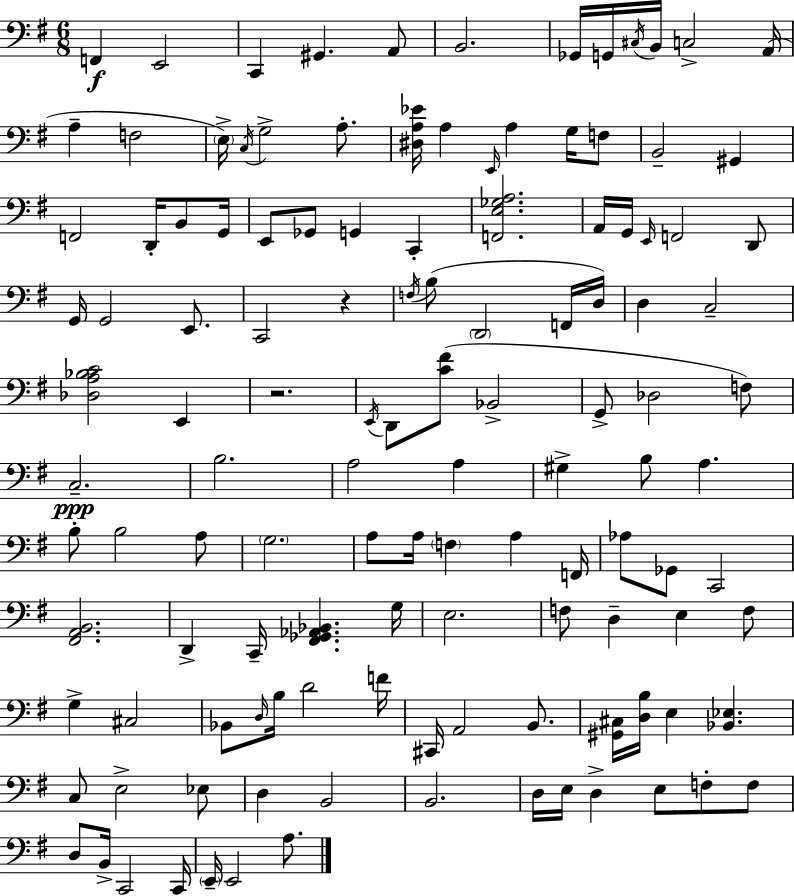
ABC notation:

X:1
T:
M:6/8
L:1/8
K:G clef=bass
!f!=F,,2 E,,4 | C,,2 ^G,,3 A,, | B,,6 | _G,,/2 =G,,/2 {/^C,/2} B,,/2 !accent!=C,4 (A,,/2 |
!tenuto!A,2 =F,4 | !accent!E,/2) {/C,/2} !accent!G,4 .A,3/2 | [^D,A,_E]/2 A,2 {=E,,/2} A,2 G,/2 =F, | !tenuto!B,,4 ^G,,2 |
=F,,4 .D,,/2 B,, G,,/2 | E,, _G,, =G,,2 .C,,2 | [=F,,E,_G,A,]6 | A,,/2 G,,/2 {E,,/2} =F,,4 D,, |
G,,/2 G,,4 E,,3/2 | C,,4 z2 | {/=F,/2} (B, D,,4 =F,,/2 D,/2) | D,2 !tenuto!C,4 |
[_D,A,_B,C]4 E,,2 | z6 | {/E,,/2} D,, ([CF] !accent!_B,,4 | !accent!G,, _D,4 =F,) |
!ppp!!tenuto!C,6 | B,6 | A,4 A,2 | !accent!^G,2 B, A,3 |
.B, B,4 A, | G,6 | A, A,/2 =F,2 A,2 =F,,/2 | _A, _G,, C,,4 |
[F,,A,,B,,]6 | !accent!D,,2 !tenuto!C,,/2 [F,,_G,,_A,,_B,,]3 =G,/2 | E,6 | =F, !tenuto!D,2 E,2 =F, |
!accent!G,2 ^C,4 | _B,, {D,/2} =B,/2 D4 =F/2 | ^C,,/2 A,,4 B,,3/2 | [^G,,^C,]/2 [D,B,]/2 E,2 [_B,,_E,]3 |
C, !accent!E,4 _E, | D,2 B,,4 | B,,6 | D,/2 E,/2 !accent!D,2 E, .=F, =F, |
D, !accent!B,,/2 C,,4 C,,/2 | !tenuto!E,,/2 E,,4 A,3/2 |]